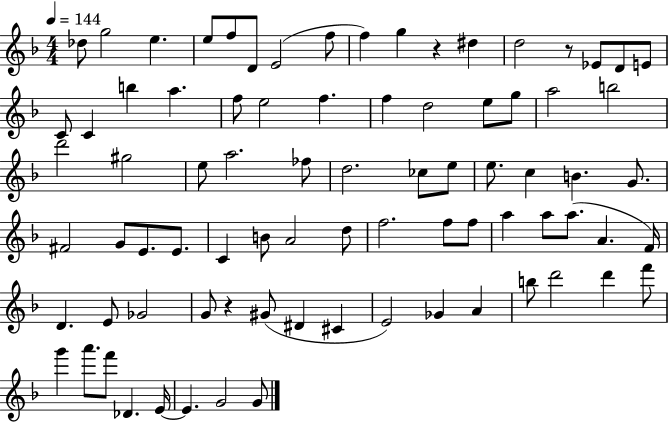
Db5/e G5/h E5/q. E5/e F5/e D4/e E4/h F5/e F5/q G5/q R/q D#5/q D5/h R/e Eb4/e D4/e E4/e C4/e C4/q B5/q A5/q. F5/e E5/h F5/q. F5/q D5/h E5/e G5/e A5/h B5/h D6/h G#5/h E5/e A5/h. Fb5/e D5/h. Cb5/e E5/e E5/e. C5/q B4/q. G4/e. F#4/h G4/e E4/e. E4/e. C4/q B4/e A4/h D5/e F5/h. F5/e F5/e A5/q A5/e A5/e. A4/q. F4/s D4/q. E4/e Gb4/h G4/e R/q G#4/e D#4/q C#4/q E4/h Gb4/q A4/q B5/e D6/h D6/q F6/e G6/q A6/e. F6/e Db4/q. E4/s E4/q. G4/h G4/e